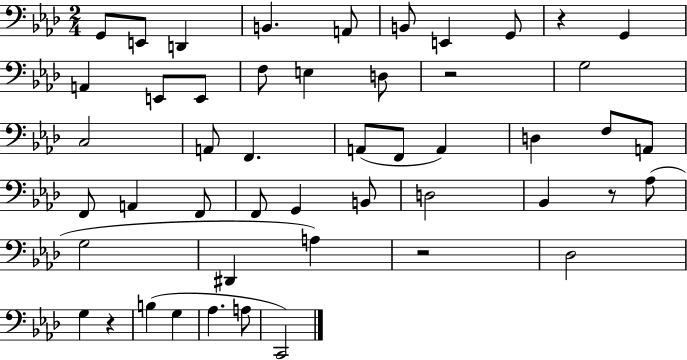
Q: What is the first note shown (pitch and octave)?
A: G2